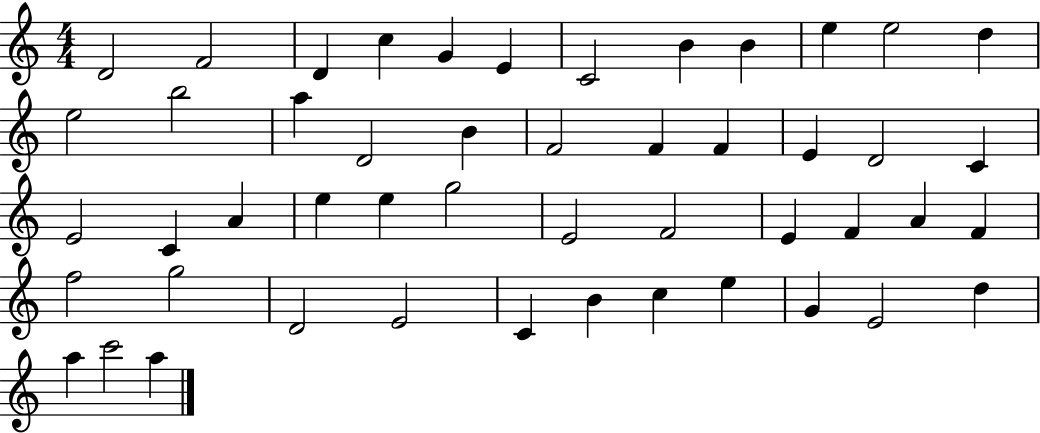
{
  \clef treble
  \numericTimeSignature
  \time 4/4
  \key c \major
  d'2 f'2 | d'4 c''4 g'4 e'4 | c'2 b'4 b'4 | e''4 e''2 d''4 | \break e''2 b''2 | a''4 d'2 b'4 | f'2 f'4 f'4 | e'4 d'2 c'4 | \break e'2 c'4 a'4 | e''4 e''4 g''2 | e'2 f'2 | e'4 f'4 a'4 f'4 | \break f''2 g''2 | d'2 e'2 | c'4 b'4 c''4 e''4 | g'4 e'2 d''4 | \break a''4 c'''2 a''4 | \bar "|."
}